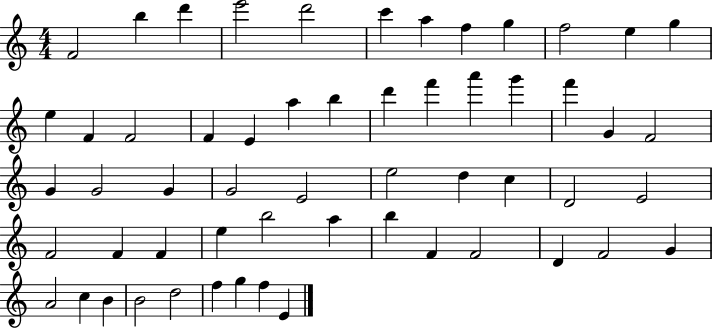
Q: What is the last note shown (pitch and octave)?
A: E4